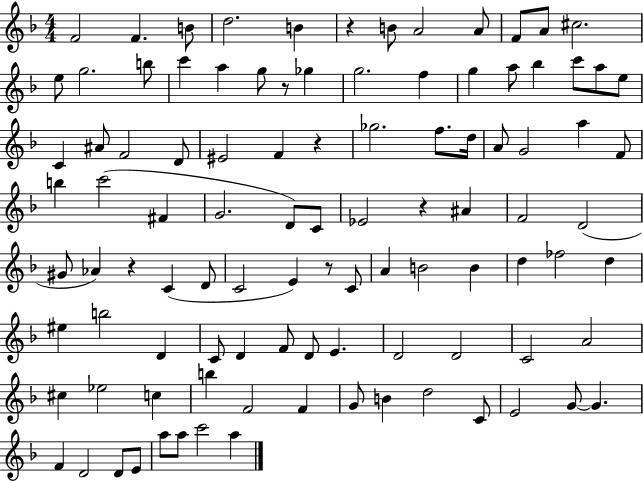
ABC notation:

X:1
T:
M:4/4
L:1/8
K:F
F4 F3 =B | d6 =B2 | z2 =B A4 A | F A ^c6 |
e g6 =b | c'2 a2 g z _g2 | g6 f2 | g2 a b2 c' a e |
C2 ^A F4 D | ^E4 F2 z2 | _g6 f3/2 d/2 | A G4 a2 F |
=b2 (c'4 ^F2 | G6 D) C | _E4 z2 ^A2 | F4 (D4 |
^G _A2) z2 (C2 D | C4 E2) z C | A2 =B4 =B2 | d2 _f4 d2 |
^e2 =b4 D2 | C D2 F D E3 | D4 D4 | C4 A4 |
^c2 _e4 =c2 | =b2 F4 F2 | G =B2 d4 C | E4 G- G3 |
F2 D4 D E | a a c'4 a2 |]